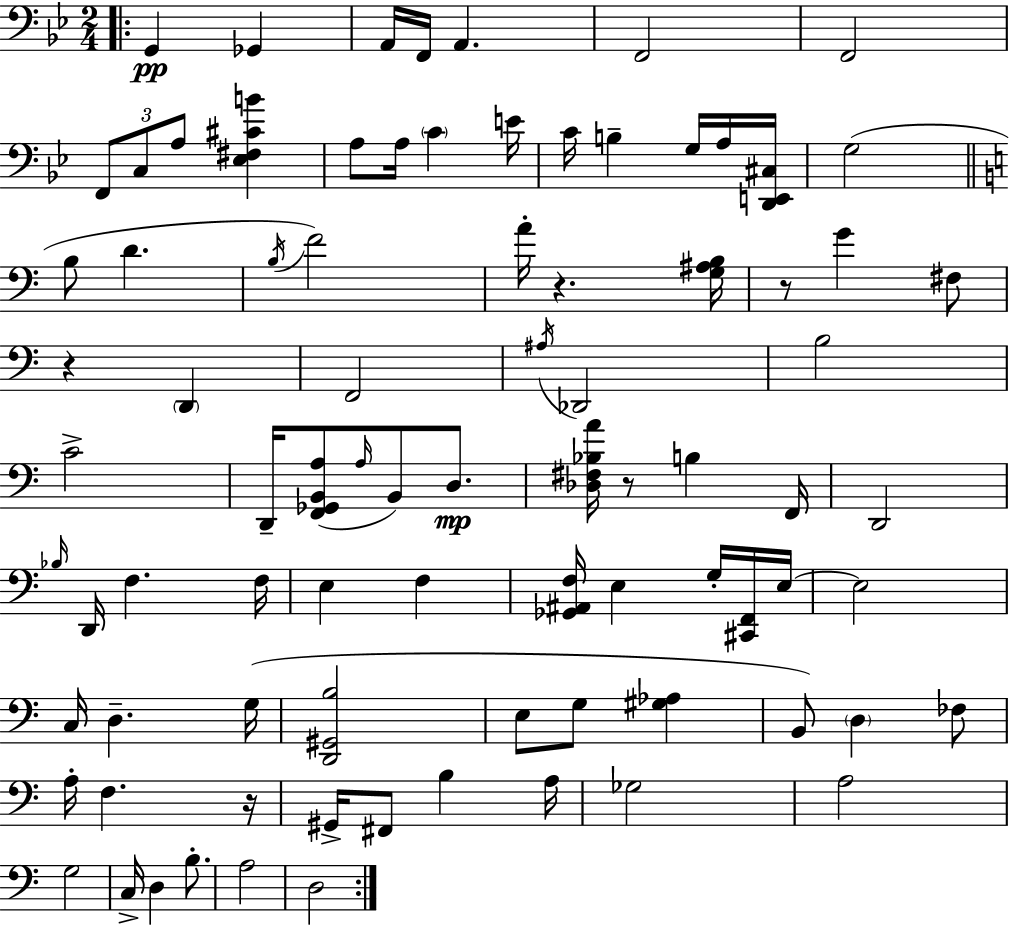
G2/q Gb2/q A2/s F2/s A2/q. F2/h F2/h 3(F2/e C3/e A3/e) [Eb3,F#3,C#4,B4]/q A3/e A3/s C4/q E4/s C4/s B3/q G3/s A3/s [D2,E2,C#3]/s G3/h B3/e D4/q. {B3/s} F4/h A4/s R/q. [G3,A#3,B3]/s R/e G4/q F#3/e R/q D2/q F2/h {A#3/s} Db2/h B3/h C4/h D2/s [F2,Gb2,B2,A3]/e {A3/s} B2/e D3/e. [Db3,F#3,Bb3,A4]/s R/e B3/q F2/s D2/h {Bb3/s} D2/s F3/q. F3/s E3/q F3/q [Gb2,A#2,F3]/s E3/q G3/s [C#2,F2]/s E3/s E3/h C3/s D3/q. G3/s [D2,G#2,B3]/h E3/e G3/e [G#3,Ab3]/q B2/e D3/q Fb3/e A3/s F3/q. R/s G#2/s F#2/e B3/q A3/s Gb3/h A3/h G3/h C3/s D3/q B3/e. A3/h D3/h